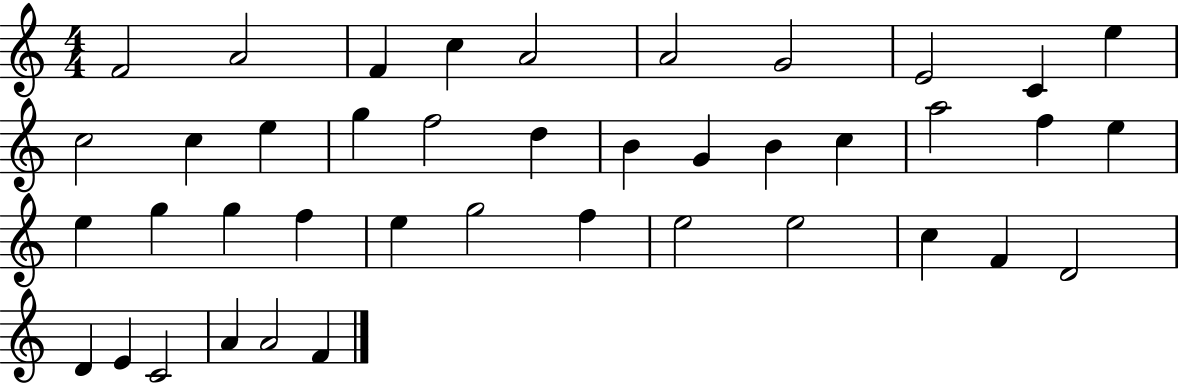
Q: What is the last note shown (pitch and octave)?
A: F4